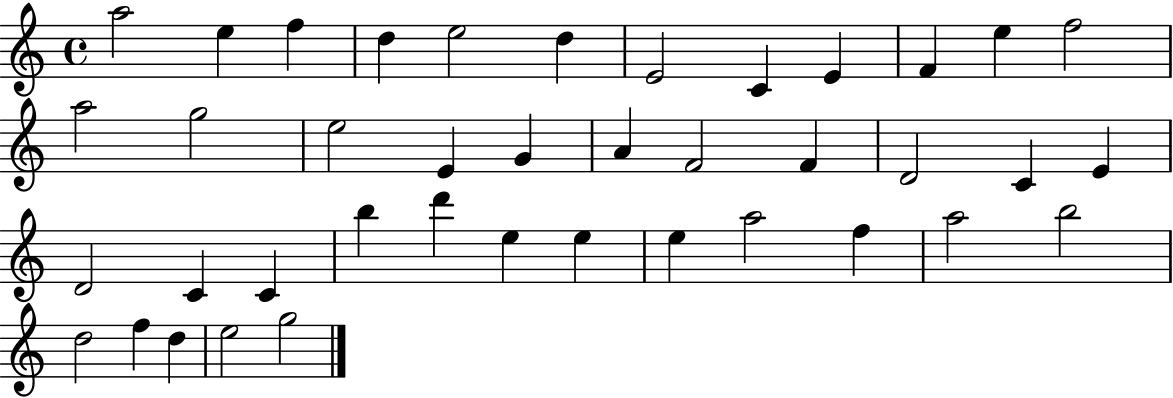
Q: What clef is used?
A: treble